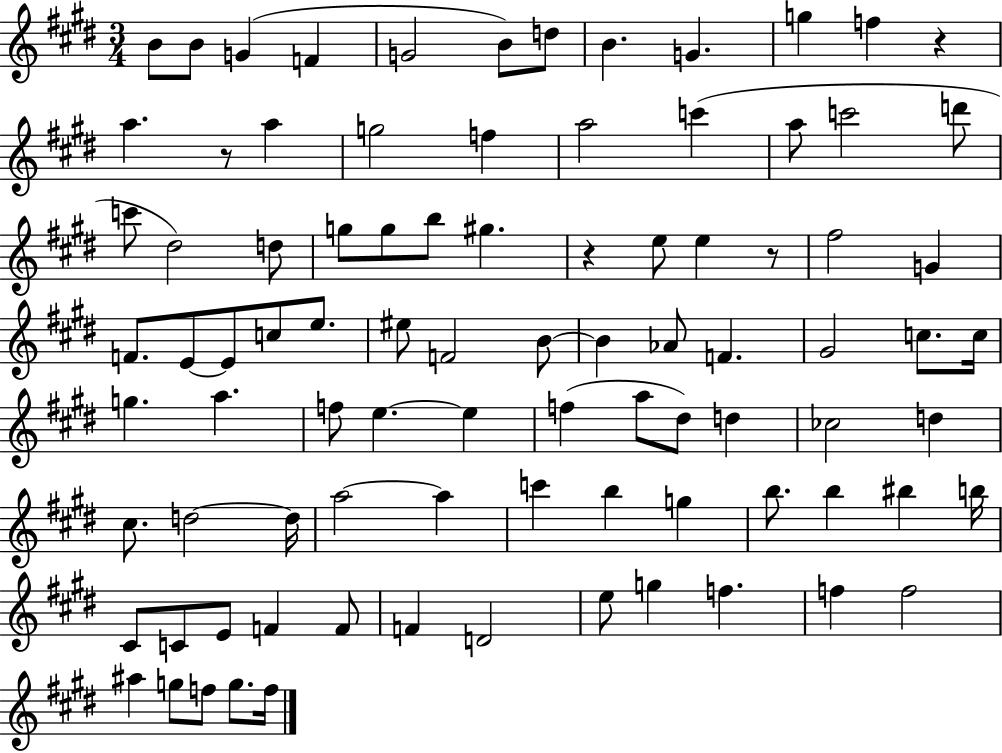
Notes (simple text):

B4/e B4/e G4/q F4/q G4/h B4/e D5/e B4/q. G4/q. G5/q F5/q R/q A5/q. R/e A5/q G5/h F5/q A5/h C6/q A5/e C6/h D6/e C6/e D#5/h D5/e G5/e G5/e B5/e G#5/q. R/q E5/e E5/q R/e F#5/h G4/q F4/e. E4/e E4/e C5/e E5/e. E#5/e F4/h B4/e B4/q Ab4/e F4/q. G#4/h C5/e. C5/s G5/q. A5/q. F5/e E5/q. E5/q F5/q A5/e D#5/e D5/q Cb5/h D5/q C#5/e. D5/h D5/s A5/h A5/q C6/q B5/q G5/q B5/e. B5/q B#5/q B5/s C#4/e C4/e E4/e F4/q F4/e F4/q D4/h E5/e G5/q F5/q. F5/q F5/h A#5/q G5/e F5/e G5/e. F5/s